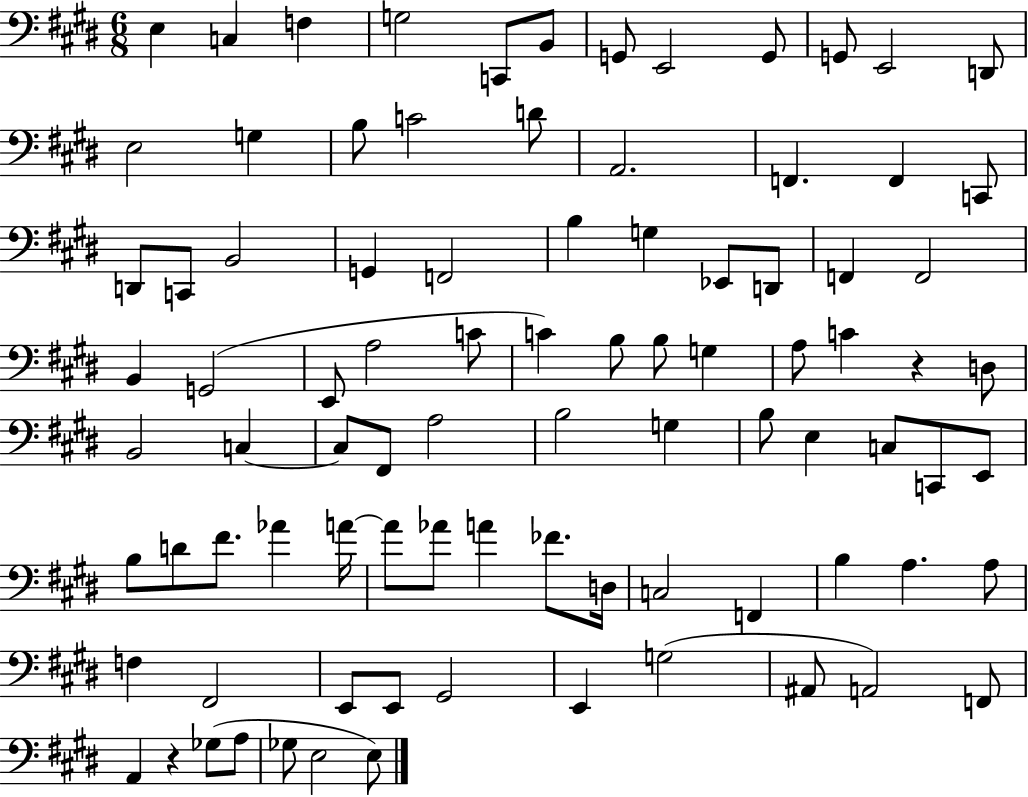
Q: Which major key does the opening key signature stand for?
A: E major